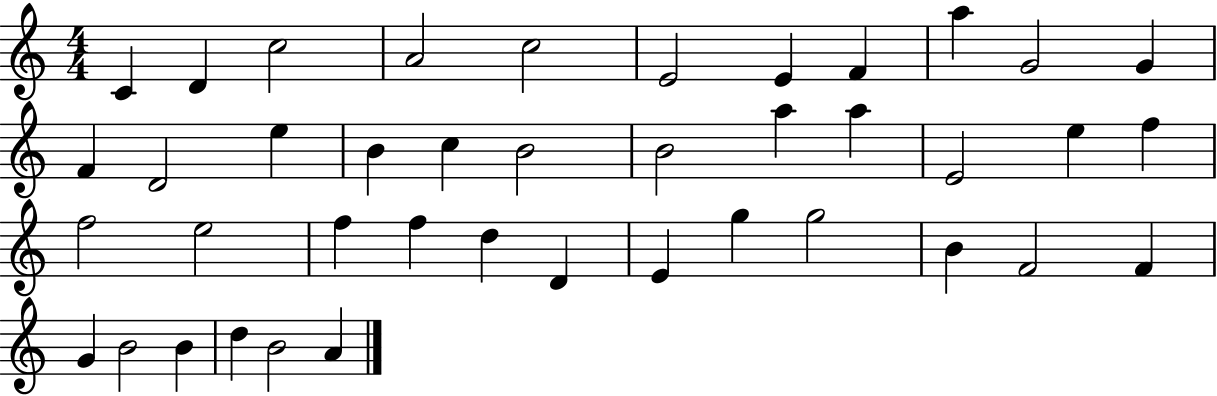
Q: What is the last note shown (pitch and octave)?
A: A4